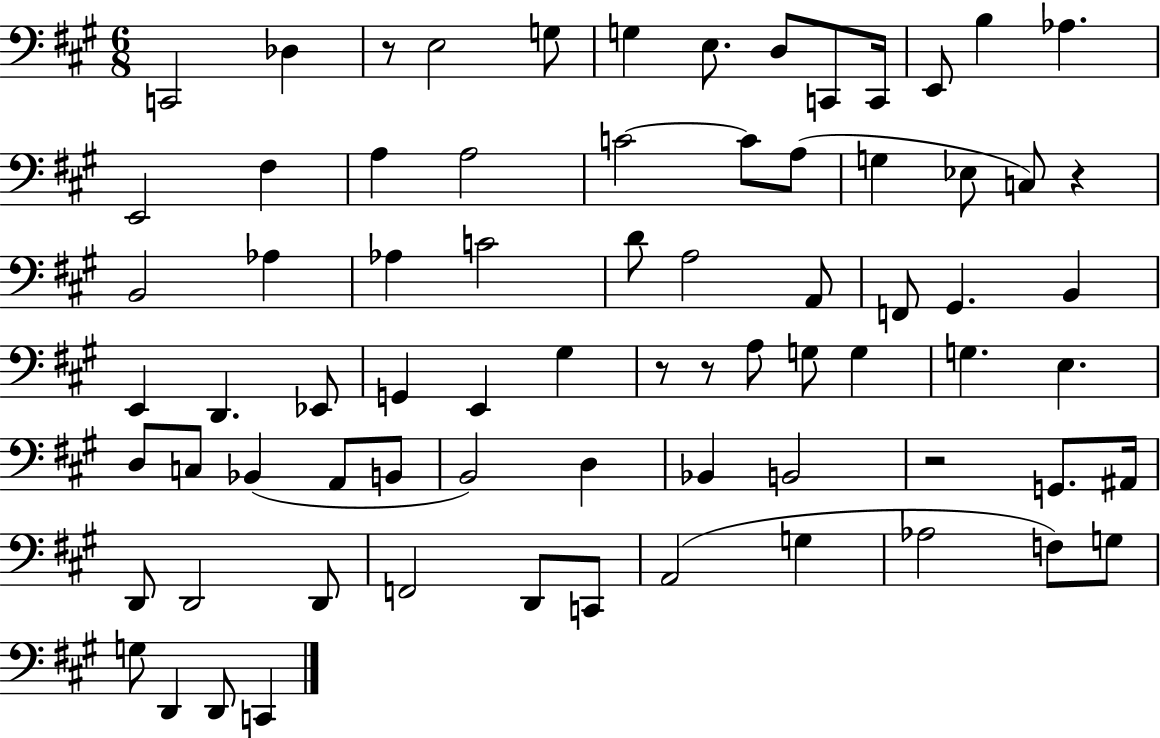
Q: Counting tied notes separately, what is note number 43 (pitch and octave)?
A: E3